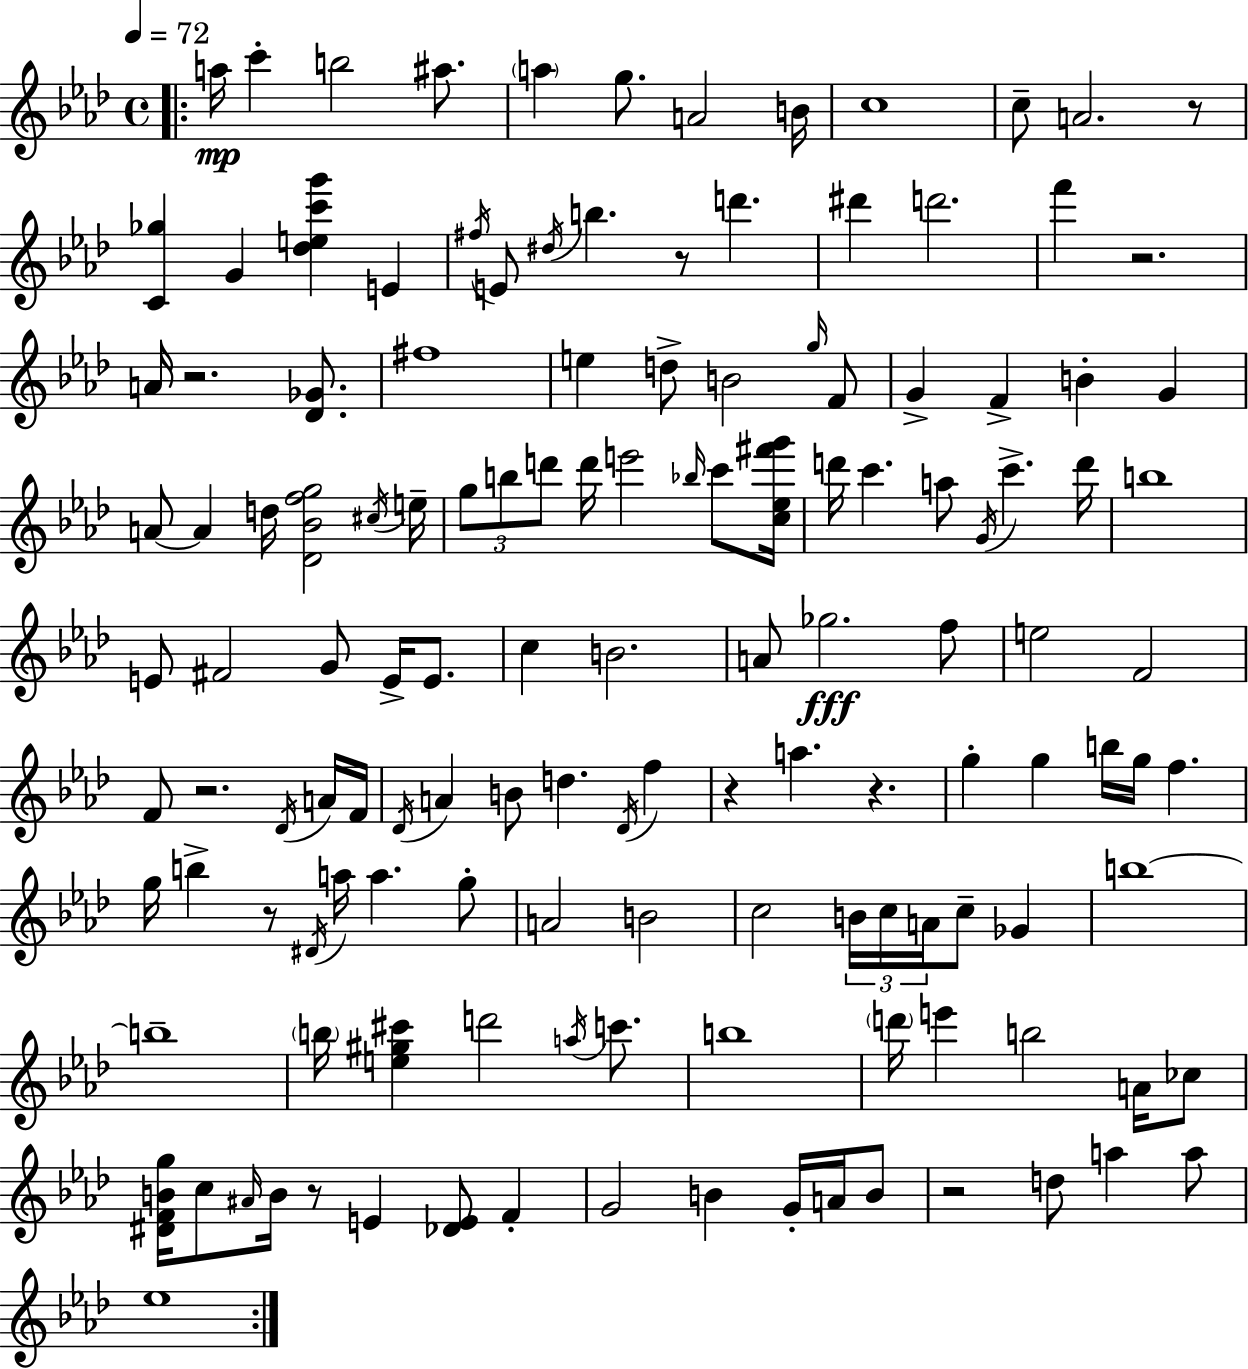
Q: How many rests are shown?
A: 10